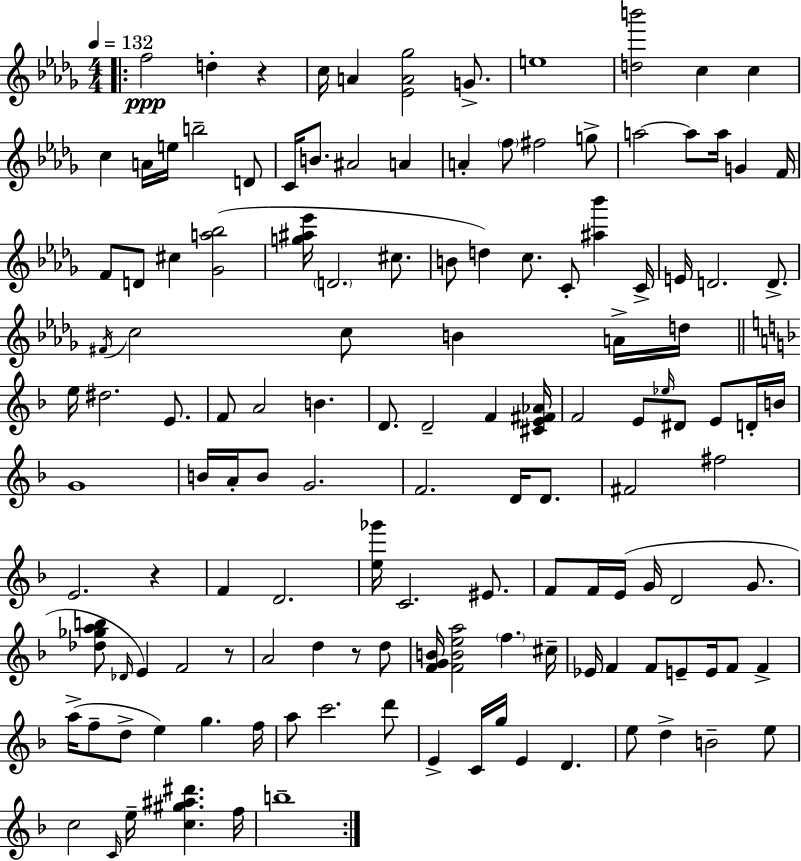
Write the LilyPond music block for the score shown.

{
  \clef treble
  \numericTimeSignature
  \time 4/4
  \key bes \minor
  \tempo 4 = 132
  \repeat volta 2 { \bar ".|:" f''2\ppp d''4-. r4 | c''16 a'4 <ees' a' ges''>2 g'8.-> | e''1 | <d'' b'''>2 c''4 c''4 | \break c''4 a'16 e''16 b''2-- d'8 | c'16 b'8. ais'2 a'4 | a'4-. \parenthesize f''8 fis''2 g''8-> | a''2~ a''8 a''16 g'4 f'16 | \break f'8 d'8 cis''4 <ges' a'' bes''>2( | <g'' ais'' ees'''>16 \parenthesize d'2. cis''8. | b'8 d''4) c''8. c'8-. <ais'' bes'''>4 c'16-> | e'16 d'2. d'8.-> | \break \acciaccatura { fis'16 } c''2 c''8 b'4 a'16-> d''16 | \bar "||" \break \key f \major e''16 dis''2. e'8. | f'8 a'2 b'4. | d'8. d'2-- f'4 <cis' e' fis' aes'>16 | f'2 e'8 \grace { ees''16 } dis'8 e'8 d'16-. b'16 | \break g'1 | b'16 a'16-. b'8 g'2. | f'2. d'16 d'8. | fis'2 fis''2 | \break e'2. r4 | f'4 d'2. | <e'' ges'''>16 c'2. eis'8. | f'8 f'16 e'16( g'16 d'2 g'8. | \break <des'' ges'' a'' b''>8 \grace { des'16 }) e'4 f'2 r8 | a'2 d''4 r8 d''8 | <f' g' b'>16 <f' b' e'' a''>2 \parenthesize f''4. cis''16-- | ees'16 f'4 f'8 e'8-- e'16 f'8 f'4-> | \break a''16->( f''8-- d''8-> e''4) g''4. f''16 | a''8 c'''2. d'''8 | e'4-> c'16 g''16 e'4 d'4. | e''8 d''4-> b'2-- e''8 | \break c''2 \grace { c'16 } e''16-- <c'' gis'' ais'' dis'''>4. f''16 | b''1-- | }
}